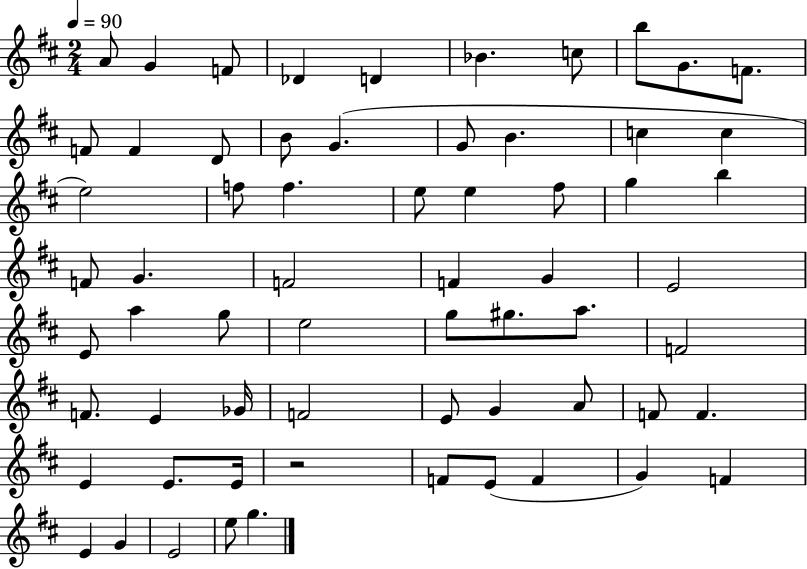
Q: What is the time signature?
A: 2/4